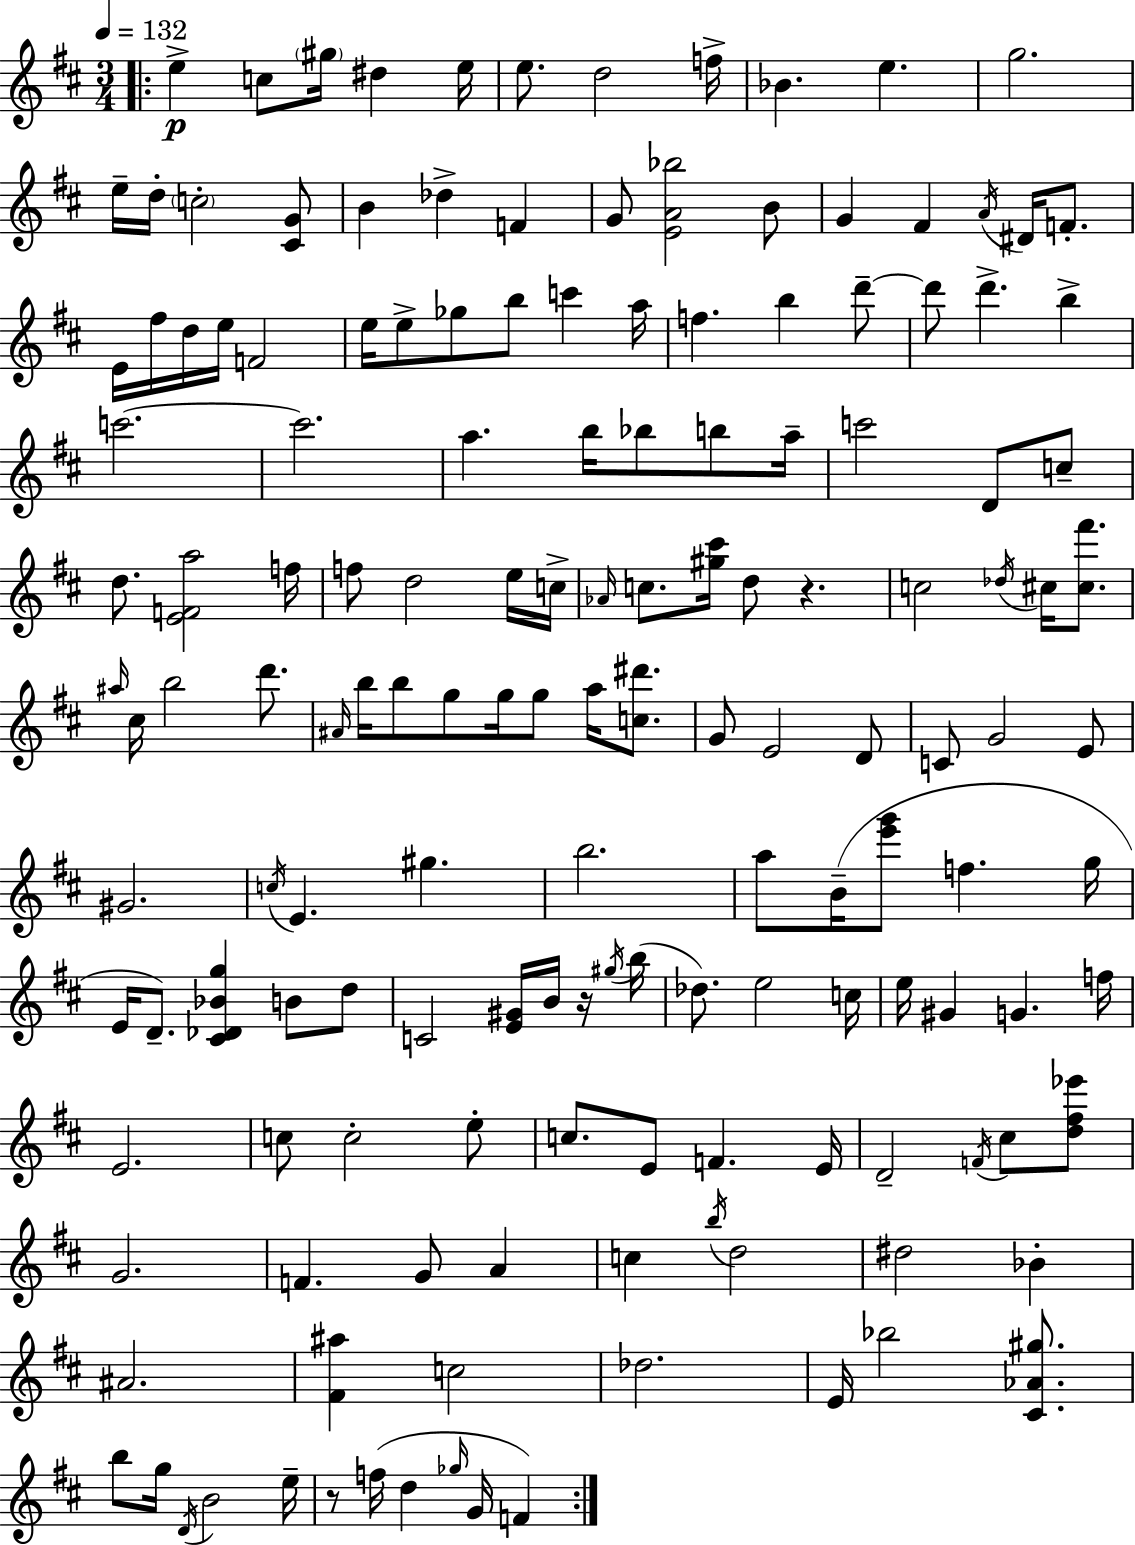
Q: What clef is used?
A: treble